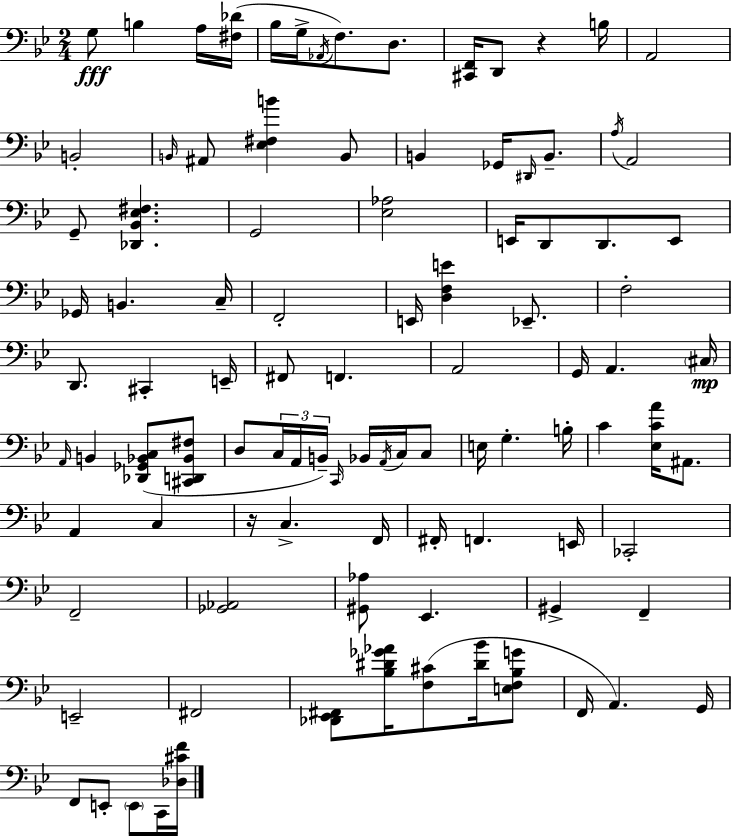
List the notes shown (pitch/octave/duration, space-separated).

G3/e B3/q A3/s [F#3,Db4]/s Bb3/s G3/s {Ab2/s} F3/e. D3/e. [C#2,F2]/s D2/e R/q B3/s A2/h B2/h {B2/s} A#2/e [Eb3,F#3,B4]/q B2/e B2/q Gb2/s {D#2/s} B2/e. {A3/s} A2/h G2/e [Db2,Bb2,Eb3,F#3]/q. G2/h [Eb3,Ab3]/h E2/s D2/e D2/e. E2/e Gb2/s B2/q. C3/s F2/h E2/s [D3,F3,E4]/q Eb2/e. F3/h D2/e. C#2/q E2/s F#2/e F2/q. A2/h G2/s A2/q. C#3/s {A2/s} B2/q [Db2,Gb2,Bb2,C3]/e [C#2,D2,Bb2,F#3]/e D3/e 3(C3/s A2/s B2/s) {C2/s} Bb2/s {A2/s} C3/s C3/e E3/s G3/q. B3/s C4/q [Eb3,C4,A4]/s A#2/e. A2/q C3/q R/s C3/q. F2/s F#2/s F2/q. E2/s Cb2/h F2/h [Gb2,Ab2]/h [G#2,Ab3]/e Eb2/q. G#2/q F2/q E2/h F#2/h [Db2,Eb2,F#2]/e [Bb3,D#4,Gb4,Ab4]/s [F3,C#4]/e [D#4,Bb4]/s [E3,F3,Bb3,G4]/e F2/s A2/q. G2/s F2/e E2/e E2/e C2/s [Db3,C#4,F4]/s